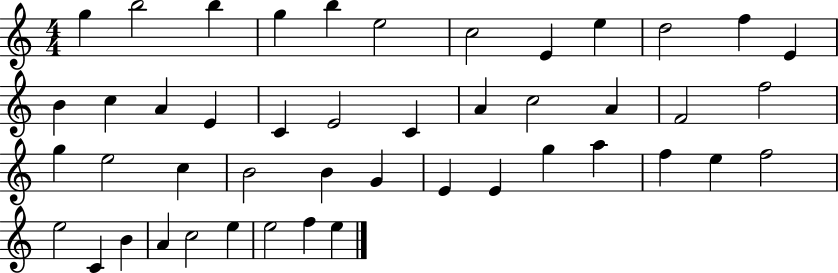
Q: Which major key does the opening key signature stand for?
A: C major